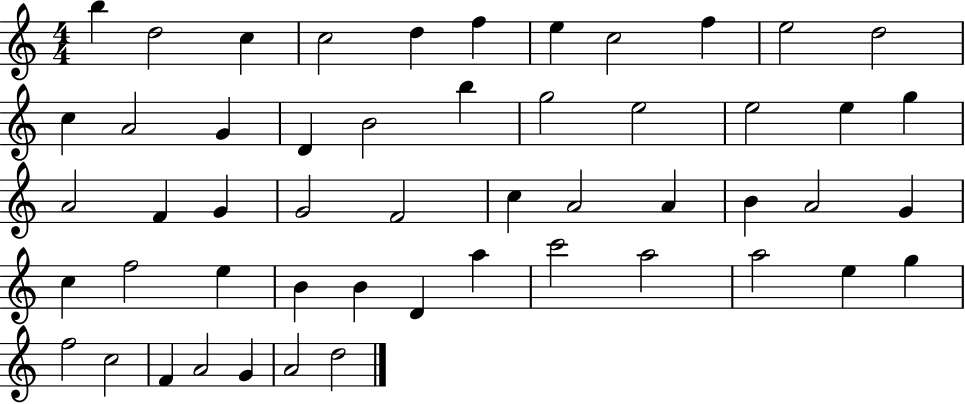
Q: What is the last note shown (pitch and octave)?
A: D5